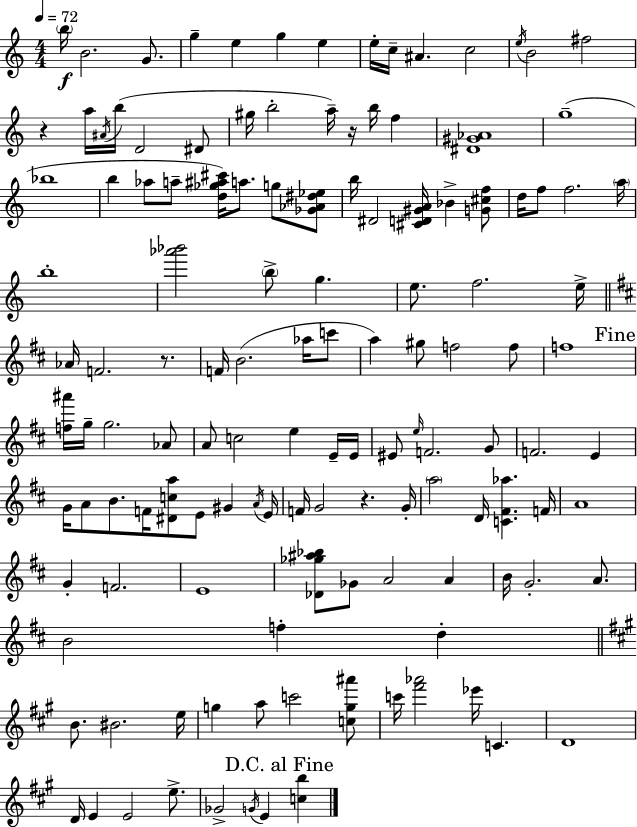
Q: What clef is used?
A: treble